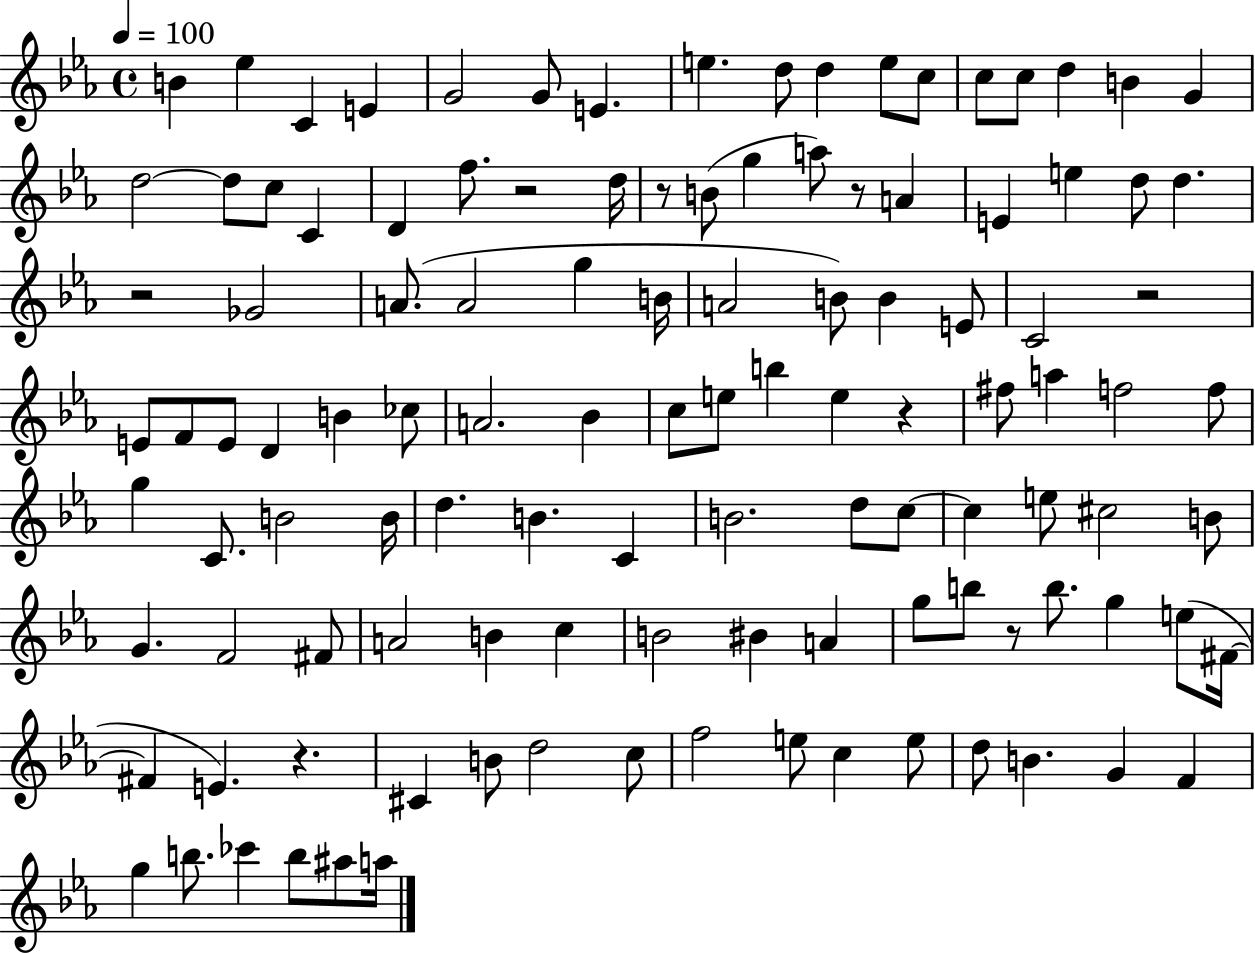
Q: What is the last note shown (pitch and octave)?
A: A5